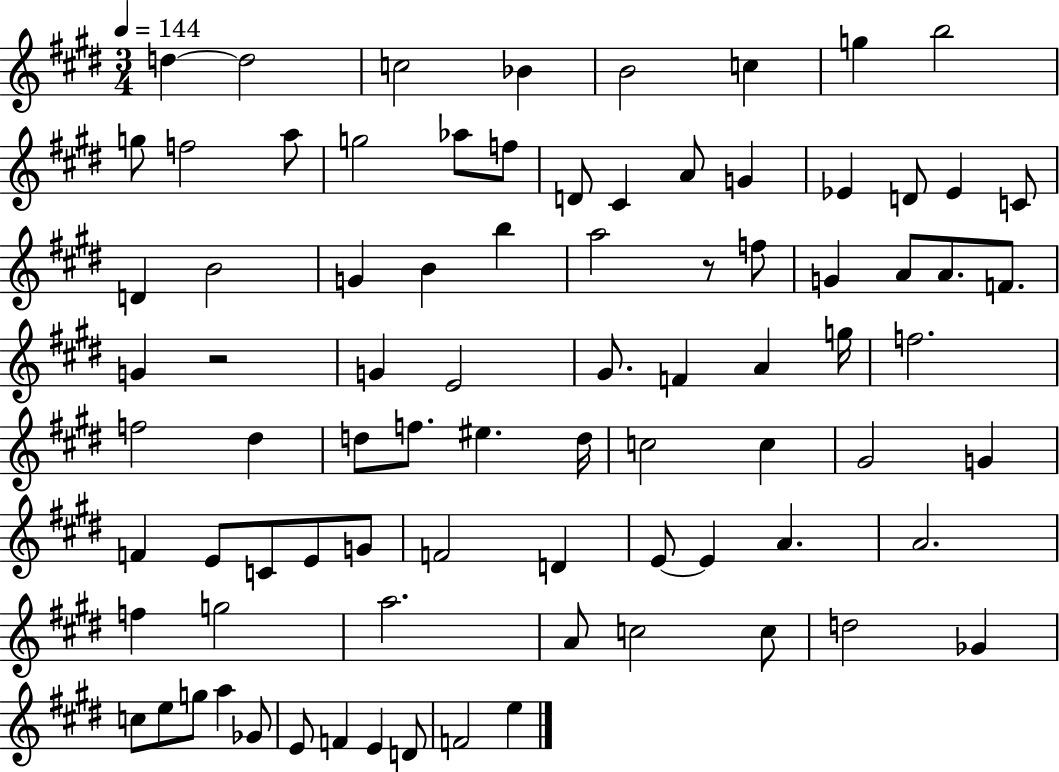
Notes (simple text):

D5/q D5/h C5/h Bb4/q B4/h C5/q G5/q B5/h G5/e F5/h A5/e G5/h Ab5/e F5/e D4/e C#4/q A4/e G4/q Eb4/q D4/e Eb4/q C4/e D4/q B4/h G4/q B4/q B5/q A5/h R/e F5/e G4/q A4/e A4/e. F4/e. G4/q R/h G4/q E4/h G#4/e. F4/q A4/q G5/s F5/h. F5/h D#5/q D5/e F5/e. E#5/q. D5/s C5/h C5/q G#4/h G4/q F4/q E4/e C4/e E4/e G4/e F4/h D4/q E4/e E4/q A4/q. A4/h. F5/q G5/h A5/h. A4/e C5/h C5/e D5/h Gb4/q C5/e E5/e G5/e A5/q Gb4/e E4/e F4/q E4/q D4/e F4/h E5/q